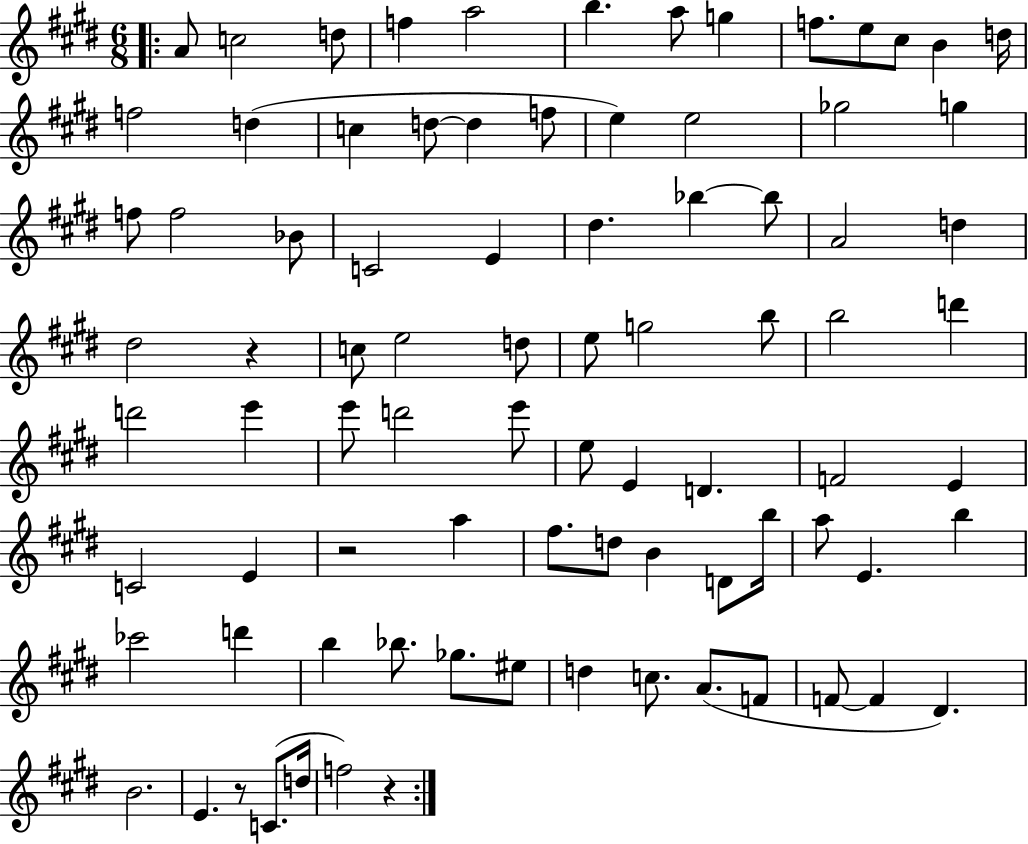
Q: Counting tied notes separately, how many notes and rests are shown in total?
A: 85